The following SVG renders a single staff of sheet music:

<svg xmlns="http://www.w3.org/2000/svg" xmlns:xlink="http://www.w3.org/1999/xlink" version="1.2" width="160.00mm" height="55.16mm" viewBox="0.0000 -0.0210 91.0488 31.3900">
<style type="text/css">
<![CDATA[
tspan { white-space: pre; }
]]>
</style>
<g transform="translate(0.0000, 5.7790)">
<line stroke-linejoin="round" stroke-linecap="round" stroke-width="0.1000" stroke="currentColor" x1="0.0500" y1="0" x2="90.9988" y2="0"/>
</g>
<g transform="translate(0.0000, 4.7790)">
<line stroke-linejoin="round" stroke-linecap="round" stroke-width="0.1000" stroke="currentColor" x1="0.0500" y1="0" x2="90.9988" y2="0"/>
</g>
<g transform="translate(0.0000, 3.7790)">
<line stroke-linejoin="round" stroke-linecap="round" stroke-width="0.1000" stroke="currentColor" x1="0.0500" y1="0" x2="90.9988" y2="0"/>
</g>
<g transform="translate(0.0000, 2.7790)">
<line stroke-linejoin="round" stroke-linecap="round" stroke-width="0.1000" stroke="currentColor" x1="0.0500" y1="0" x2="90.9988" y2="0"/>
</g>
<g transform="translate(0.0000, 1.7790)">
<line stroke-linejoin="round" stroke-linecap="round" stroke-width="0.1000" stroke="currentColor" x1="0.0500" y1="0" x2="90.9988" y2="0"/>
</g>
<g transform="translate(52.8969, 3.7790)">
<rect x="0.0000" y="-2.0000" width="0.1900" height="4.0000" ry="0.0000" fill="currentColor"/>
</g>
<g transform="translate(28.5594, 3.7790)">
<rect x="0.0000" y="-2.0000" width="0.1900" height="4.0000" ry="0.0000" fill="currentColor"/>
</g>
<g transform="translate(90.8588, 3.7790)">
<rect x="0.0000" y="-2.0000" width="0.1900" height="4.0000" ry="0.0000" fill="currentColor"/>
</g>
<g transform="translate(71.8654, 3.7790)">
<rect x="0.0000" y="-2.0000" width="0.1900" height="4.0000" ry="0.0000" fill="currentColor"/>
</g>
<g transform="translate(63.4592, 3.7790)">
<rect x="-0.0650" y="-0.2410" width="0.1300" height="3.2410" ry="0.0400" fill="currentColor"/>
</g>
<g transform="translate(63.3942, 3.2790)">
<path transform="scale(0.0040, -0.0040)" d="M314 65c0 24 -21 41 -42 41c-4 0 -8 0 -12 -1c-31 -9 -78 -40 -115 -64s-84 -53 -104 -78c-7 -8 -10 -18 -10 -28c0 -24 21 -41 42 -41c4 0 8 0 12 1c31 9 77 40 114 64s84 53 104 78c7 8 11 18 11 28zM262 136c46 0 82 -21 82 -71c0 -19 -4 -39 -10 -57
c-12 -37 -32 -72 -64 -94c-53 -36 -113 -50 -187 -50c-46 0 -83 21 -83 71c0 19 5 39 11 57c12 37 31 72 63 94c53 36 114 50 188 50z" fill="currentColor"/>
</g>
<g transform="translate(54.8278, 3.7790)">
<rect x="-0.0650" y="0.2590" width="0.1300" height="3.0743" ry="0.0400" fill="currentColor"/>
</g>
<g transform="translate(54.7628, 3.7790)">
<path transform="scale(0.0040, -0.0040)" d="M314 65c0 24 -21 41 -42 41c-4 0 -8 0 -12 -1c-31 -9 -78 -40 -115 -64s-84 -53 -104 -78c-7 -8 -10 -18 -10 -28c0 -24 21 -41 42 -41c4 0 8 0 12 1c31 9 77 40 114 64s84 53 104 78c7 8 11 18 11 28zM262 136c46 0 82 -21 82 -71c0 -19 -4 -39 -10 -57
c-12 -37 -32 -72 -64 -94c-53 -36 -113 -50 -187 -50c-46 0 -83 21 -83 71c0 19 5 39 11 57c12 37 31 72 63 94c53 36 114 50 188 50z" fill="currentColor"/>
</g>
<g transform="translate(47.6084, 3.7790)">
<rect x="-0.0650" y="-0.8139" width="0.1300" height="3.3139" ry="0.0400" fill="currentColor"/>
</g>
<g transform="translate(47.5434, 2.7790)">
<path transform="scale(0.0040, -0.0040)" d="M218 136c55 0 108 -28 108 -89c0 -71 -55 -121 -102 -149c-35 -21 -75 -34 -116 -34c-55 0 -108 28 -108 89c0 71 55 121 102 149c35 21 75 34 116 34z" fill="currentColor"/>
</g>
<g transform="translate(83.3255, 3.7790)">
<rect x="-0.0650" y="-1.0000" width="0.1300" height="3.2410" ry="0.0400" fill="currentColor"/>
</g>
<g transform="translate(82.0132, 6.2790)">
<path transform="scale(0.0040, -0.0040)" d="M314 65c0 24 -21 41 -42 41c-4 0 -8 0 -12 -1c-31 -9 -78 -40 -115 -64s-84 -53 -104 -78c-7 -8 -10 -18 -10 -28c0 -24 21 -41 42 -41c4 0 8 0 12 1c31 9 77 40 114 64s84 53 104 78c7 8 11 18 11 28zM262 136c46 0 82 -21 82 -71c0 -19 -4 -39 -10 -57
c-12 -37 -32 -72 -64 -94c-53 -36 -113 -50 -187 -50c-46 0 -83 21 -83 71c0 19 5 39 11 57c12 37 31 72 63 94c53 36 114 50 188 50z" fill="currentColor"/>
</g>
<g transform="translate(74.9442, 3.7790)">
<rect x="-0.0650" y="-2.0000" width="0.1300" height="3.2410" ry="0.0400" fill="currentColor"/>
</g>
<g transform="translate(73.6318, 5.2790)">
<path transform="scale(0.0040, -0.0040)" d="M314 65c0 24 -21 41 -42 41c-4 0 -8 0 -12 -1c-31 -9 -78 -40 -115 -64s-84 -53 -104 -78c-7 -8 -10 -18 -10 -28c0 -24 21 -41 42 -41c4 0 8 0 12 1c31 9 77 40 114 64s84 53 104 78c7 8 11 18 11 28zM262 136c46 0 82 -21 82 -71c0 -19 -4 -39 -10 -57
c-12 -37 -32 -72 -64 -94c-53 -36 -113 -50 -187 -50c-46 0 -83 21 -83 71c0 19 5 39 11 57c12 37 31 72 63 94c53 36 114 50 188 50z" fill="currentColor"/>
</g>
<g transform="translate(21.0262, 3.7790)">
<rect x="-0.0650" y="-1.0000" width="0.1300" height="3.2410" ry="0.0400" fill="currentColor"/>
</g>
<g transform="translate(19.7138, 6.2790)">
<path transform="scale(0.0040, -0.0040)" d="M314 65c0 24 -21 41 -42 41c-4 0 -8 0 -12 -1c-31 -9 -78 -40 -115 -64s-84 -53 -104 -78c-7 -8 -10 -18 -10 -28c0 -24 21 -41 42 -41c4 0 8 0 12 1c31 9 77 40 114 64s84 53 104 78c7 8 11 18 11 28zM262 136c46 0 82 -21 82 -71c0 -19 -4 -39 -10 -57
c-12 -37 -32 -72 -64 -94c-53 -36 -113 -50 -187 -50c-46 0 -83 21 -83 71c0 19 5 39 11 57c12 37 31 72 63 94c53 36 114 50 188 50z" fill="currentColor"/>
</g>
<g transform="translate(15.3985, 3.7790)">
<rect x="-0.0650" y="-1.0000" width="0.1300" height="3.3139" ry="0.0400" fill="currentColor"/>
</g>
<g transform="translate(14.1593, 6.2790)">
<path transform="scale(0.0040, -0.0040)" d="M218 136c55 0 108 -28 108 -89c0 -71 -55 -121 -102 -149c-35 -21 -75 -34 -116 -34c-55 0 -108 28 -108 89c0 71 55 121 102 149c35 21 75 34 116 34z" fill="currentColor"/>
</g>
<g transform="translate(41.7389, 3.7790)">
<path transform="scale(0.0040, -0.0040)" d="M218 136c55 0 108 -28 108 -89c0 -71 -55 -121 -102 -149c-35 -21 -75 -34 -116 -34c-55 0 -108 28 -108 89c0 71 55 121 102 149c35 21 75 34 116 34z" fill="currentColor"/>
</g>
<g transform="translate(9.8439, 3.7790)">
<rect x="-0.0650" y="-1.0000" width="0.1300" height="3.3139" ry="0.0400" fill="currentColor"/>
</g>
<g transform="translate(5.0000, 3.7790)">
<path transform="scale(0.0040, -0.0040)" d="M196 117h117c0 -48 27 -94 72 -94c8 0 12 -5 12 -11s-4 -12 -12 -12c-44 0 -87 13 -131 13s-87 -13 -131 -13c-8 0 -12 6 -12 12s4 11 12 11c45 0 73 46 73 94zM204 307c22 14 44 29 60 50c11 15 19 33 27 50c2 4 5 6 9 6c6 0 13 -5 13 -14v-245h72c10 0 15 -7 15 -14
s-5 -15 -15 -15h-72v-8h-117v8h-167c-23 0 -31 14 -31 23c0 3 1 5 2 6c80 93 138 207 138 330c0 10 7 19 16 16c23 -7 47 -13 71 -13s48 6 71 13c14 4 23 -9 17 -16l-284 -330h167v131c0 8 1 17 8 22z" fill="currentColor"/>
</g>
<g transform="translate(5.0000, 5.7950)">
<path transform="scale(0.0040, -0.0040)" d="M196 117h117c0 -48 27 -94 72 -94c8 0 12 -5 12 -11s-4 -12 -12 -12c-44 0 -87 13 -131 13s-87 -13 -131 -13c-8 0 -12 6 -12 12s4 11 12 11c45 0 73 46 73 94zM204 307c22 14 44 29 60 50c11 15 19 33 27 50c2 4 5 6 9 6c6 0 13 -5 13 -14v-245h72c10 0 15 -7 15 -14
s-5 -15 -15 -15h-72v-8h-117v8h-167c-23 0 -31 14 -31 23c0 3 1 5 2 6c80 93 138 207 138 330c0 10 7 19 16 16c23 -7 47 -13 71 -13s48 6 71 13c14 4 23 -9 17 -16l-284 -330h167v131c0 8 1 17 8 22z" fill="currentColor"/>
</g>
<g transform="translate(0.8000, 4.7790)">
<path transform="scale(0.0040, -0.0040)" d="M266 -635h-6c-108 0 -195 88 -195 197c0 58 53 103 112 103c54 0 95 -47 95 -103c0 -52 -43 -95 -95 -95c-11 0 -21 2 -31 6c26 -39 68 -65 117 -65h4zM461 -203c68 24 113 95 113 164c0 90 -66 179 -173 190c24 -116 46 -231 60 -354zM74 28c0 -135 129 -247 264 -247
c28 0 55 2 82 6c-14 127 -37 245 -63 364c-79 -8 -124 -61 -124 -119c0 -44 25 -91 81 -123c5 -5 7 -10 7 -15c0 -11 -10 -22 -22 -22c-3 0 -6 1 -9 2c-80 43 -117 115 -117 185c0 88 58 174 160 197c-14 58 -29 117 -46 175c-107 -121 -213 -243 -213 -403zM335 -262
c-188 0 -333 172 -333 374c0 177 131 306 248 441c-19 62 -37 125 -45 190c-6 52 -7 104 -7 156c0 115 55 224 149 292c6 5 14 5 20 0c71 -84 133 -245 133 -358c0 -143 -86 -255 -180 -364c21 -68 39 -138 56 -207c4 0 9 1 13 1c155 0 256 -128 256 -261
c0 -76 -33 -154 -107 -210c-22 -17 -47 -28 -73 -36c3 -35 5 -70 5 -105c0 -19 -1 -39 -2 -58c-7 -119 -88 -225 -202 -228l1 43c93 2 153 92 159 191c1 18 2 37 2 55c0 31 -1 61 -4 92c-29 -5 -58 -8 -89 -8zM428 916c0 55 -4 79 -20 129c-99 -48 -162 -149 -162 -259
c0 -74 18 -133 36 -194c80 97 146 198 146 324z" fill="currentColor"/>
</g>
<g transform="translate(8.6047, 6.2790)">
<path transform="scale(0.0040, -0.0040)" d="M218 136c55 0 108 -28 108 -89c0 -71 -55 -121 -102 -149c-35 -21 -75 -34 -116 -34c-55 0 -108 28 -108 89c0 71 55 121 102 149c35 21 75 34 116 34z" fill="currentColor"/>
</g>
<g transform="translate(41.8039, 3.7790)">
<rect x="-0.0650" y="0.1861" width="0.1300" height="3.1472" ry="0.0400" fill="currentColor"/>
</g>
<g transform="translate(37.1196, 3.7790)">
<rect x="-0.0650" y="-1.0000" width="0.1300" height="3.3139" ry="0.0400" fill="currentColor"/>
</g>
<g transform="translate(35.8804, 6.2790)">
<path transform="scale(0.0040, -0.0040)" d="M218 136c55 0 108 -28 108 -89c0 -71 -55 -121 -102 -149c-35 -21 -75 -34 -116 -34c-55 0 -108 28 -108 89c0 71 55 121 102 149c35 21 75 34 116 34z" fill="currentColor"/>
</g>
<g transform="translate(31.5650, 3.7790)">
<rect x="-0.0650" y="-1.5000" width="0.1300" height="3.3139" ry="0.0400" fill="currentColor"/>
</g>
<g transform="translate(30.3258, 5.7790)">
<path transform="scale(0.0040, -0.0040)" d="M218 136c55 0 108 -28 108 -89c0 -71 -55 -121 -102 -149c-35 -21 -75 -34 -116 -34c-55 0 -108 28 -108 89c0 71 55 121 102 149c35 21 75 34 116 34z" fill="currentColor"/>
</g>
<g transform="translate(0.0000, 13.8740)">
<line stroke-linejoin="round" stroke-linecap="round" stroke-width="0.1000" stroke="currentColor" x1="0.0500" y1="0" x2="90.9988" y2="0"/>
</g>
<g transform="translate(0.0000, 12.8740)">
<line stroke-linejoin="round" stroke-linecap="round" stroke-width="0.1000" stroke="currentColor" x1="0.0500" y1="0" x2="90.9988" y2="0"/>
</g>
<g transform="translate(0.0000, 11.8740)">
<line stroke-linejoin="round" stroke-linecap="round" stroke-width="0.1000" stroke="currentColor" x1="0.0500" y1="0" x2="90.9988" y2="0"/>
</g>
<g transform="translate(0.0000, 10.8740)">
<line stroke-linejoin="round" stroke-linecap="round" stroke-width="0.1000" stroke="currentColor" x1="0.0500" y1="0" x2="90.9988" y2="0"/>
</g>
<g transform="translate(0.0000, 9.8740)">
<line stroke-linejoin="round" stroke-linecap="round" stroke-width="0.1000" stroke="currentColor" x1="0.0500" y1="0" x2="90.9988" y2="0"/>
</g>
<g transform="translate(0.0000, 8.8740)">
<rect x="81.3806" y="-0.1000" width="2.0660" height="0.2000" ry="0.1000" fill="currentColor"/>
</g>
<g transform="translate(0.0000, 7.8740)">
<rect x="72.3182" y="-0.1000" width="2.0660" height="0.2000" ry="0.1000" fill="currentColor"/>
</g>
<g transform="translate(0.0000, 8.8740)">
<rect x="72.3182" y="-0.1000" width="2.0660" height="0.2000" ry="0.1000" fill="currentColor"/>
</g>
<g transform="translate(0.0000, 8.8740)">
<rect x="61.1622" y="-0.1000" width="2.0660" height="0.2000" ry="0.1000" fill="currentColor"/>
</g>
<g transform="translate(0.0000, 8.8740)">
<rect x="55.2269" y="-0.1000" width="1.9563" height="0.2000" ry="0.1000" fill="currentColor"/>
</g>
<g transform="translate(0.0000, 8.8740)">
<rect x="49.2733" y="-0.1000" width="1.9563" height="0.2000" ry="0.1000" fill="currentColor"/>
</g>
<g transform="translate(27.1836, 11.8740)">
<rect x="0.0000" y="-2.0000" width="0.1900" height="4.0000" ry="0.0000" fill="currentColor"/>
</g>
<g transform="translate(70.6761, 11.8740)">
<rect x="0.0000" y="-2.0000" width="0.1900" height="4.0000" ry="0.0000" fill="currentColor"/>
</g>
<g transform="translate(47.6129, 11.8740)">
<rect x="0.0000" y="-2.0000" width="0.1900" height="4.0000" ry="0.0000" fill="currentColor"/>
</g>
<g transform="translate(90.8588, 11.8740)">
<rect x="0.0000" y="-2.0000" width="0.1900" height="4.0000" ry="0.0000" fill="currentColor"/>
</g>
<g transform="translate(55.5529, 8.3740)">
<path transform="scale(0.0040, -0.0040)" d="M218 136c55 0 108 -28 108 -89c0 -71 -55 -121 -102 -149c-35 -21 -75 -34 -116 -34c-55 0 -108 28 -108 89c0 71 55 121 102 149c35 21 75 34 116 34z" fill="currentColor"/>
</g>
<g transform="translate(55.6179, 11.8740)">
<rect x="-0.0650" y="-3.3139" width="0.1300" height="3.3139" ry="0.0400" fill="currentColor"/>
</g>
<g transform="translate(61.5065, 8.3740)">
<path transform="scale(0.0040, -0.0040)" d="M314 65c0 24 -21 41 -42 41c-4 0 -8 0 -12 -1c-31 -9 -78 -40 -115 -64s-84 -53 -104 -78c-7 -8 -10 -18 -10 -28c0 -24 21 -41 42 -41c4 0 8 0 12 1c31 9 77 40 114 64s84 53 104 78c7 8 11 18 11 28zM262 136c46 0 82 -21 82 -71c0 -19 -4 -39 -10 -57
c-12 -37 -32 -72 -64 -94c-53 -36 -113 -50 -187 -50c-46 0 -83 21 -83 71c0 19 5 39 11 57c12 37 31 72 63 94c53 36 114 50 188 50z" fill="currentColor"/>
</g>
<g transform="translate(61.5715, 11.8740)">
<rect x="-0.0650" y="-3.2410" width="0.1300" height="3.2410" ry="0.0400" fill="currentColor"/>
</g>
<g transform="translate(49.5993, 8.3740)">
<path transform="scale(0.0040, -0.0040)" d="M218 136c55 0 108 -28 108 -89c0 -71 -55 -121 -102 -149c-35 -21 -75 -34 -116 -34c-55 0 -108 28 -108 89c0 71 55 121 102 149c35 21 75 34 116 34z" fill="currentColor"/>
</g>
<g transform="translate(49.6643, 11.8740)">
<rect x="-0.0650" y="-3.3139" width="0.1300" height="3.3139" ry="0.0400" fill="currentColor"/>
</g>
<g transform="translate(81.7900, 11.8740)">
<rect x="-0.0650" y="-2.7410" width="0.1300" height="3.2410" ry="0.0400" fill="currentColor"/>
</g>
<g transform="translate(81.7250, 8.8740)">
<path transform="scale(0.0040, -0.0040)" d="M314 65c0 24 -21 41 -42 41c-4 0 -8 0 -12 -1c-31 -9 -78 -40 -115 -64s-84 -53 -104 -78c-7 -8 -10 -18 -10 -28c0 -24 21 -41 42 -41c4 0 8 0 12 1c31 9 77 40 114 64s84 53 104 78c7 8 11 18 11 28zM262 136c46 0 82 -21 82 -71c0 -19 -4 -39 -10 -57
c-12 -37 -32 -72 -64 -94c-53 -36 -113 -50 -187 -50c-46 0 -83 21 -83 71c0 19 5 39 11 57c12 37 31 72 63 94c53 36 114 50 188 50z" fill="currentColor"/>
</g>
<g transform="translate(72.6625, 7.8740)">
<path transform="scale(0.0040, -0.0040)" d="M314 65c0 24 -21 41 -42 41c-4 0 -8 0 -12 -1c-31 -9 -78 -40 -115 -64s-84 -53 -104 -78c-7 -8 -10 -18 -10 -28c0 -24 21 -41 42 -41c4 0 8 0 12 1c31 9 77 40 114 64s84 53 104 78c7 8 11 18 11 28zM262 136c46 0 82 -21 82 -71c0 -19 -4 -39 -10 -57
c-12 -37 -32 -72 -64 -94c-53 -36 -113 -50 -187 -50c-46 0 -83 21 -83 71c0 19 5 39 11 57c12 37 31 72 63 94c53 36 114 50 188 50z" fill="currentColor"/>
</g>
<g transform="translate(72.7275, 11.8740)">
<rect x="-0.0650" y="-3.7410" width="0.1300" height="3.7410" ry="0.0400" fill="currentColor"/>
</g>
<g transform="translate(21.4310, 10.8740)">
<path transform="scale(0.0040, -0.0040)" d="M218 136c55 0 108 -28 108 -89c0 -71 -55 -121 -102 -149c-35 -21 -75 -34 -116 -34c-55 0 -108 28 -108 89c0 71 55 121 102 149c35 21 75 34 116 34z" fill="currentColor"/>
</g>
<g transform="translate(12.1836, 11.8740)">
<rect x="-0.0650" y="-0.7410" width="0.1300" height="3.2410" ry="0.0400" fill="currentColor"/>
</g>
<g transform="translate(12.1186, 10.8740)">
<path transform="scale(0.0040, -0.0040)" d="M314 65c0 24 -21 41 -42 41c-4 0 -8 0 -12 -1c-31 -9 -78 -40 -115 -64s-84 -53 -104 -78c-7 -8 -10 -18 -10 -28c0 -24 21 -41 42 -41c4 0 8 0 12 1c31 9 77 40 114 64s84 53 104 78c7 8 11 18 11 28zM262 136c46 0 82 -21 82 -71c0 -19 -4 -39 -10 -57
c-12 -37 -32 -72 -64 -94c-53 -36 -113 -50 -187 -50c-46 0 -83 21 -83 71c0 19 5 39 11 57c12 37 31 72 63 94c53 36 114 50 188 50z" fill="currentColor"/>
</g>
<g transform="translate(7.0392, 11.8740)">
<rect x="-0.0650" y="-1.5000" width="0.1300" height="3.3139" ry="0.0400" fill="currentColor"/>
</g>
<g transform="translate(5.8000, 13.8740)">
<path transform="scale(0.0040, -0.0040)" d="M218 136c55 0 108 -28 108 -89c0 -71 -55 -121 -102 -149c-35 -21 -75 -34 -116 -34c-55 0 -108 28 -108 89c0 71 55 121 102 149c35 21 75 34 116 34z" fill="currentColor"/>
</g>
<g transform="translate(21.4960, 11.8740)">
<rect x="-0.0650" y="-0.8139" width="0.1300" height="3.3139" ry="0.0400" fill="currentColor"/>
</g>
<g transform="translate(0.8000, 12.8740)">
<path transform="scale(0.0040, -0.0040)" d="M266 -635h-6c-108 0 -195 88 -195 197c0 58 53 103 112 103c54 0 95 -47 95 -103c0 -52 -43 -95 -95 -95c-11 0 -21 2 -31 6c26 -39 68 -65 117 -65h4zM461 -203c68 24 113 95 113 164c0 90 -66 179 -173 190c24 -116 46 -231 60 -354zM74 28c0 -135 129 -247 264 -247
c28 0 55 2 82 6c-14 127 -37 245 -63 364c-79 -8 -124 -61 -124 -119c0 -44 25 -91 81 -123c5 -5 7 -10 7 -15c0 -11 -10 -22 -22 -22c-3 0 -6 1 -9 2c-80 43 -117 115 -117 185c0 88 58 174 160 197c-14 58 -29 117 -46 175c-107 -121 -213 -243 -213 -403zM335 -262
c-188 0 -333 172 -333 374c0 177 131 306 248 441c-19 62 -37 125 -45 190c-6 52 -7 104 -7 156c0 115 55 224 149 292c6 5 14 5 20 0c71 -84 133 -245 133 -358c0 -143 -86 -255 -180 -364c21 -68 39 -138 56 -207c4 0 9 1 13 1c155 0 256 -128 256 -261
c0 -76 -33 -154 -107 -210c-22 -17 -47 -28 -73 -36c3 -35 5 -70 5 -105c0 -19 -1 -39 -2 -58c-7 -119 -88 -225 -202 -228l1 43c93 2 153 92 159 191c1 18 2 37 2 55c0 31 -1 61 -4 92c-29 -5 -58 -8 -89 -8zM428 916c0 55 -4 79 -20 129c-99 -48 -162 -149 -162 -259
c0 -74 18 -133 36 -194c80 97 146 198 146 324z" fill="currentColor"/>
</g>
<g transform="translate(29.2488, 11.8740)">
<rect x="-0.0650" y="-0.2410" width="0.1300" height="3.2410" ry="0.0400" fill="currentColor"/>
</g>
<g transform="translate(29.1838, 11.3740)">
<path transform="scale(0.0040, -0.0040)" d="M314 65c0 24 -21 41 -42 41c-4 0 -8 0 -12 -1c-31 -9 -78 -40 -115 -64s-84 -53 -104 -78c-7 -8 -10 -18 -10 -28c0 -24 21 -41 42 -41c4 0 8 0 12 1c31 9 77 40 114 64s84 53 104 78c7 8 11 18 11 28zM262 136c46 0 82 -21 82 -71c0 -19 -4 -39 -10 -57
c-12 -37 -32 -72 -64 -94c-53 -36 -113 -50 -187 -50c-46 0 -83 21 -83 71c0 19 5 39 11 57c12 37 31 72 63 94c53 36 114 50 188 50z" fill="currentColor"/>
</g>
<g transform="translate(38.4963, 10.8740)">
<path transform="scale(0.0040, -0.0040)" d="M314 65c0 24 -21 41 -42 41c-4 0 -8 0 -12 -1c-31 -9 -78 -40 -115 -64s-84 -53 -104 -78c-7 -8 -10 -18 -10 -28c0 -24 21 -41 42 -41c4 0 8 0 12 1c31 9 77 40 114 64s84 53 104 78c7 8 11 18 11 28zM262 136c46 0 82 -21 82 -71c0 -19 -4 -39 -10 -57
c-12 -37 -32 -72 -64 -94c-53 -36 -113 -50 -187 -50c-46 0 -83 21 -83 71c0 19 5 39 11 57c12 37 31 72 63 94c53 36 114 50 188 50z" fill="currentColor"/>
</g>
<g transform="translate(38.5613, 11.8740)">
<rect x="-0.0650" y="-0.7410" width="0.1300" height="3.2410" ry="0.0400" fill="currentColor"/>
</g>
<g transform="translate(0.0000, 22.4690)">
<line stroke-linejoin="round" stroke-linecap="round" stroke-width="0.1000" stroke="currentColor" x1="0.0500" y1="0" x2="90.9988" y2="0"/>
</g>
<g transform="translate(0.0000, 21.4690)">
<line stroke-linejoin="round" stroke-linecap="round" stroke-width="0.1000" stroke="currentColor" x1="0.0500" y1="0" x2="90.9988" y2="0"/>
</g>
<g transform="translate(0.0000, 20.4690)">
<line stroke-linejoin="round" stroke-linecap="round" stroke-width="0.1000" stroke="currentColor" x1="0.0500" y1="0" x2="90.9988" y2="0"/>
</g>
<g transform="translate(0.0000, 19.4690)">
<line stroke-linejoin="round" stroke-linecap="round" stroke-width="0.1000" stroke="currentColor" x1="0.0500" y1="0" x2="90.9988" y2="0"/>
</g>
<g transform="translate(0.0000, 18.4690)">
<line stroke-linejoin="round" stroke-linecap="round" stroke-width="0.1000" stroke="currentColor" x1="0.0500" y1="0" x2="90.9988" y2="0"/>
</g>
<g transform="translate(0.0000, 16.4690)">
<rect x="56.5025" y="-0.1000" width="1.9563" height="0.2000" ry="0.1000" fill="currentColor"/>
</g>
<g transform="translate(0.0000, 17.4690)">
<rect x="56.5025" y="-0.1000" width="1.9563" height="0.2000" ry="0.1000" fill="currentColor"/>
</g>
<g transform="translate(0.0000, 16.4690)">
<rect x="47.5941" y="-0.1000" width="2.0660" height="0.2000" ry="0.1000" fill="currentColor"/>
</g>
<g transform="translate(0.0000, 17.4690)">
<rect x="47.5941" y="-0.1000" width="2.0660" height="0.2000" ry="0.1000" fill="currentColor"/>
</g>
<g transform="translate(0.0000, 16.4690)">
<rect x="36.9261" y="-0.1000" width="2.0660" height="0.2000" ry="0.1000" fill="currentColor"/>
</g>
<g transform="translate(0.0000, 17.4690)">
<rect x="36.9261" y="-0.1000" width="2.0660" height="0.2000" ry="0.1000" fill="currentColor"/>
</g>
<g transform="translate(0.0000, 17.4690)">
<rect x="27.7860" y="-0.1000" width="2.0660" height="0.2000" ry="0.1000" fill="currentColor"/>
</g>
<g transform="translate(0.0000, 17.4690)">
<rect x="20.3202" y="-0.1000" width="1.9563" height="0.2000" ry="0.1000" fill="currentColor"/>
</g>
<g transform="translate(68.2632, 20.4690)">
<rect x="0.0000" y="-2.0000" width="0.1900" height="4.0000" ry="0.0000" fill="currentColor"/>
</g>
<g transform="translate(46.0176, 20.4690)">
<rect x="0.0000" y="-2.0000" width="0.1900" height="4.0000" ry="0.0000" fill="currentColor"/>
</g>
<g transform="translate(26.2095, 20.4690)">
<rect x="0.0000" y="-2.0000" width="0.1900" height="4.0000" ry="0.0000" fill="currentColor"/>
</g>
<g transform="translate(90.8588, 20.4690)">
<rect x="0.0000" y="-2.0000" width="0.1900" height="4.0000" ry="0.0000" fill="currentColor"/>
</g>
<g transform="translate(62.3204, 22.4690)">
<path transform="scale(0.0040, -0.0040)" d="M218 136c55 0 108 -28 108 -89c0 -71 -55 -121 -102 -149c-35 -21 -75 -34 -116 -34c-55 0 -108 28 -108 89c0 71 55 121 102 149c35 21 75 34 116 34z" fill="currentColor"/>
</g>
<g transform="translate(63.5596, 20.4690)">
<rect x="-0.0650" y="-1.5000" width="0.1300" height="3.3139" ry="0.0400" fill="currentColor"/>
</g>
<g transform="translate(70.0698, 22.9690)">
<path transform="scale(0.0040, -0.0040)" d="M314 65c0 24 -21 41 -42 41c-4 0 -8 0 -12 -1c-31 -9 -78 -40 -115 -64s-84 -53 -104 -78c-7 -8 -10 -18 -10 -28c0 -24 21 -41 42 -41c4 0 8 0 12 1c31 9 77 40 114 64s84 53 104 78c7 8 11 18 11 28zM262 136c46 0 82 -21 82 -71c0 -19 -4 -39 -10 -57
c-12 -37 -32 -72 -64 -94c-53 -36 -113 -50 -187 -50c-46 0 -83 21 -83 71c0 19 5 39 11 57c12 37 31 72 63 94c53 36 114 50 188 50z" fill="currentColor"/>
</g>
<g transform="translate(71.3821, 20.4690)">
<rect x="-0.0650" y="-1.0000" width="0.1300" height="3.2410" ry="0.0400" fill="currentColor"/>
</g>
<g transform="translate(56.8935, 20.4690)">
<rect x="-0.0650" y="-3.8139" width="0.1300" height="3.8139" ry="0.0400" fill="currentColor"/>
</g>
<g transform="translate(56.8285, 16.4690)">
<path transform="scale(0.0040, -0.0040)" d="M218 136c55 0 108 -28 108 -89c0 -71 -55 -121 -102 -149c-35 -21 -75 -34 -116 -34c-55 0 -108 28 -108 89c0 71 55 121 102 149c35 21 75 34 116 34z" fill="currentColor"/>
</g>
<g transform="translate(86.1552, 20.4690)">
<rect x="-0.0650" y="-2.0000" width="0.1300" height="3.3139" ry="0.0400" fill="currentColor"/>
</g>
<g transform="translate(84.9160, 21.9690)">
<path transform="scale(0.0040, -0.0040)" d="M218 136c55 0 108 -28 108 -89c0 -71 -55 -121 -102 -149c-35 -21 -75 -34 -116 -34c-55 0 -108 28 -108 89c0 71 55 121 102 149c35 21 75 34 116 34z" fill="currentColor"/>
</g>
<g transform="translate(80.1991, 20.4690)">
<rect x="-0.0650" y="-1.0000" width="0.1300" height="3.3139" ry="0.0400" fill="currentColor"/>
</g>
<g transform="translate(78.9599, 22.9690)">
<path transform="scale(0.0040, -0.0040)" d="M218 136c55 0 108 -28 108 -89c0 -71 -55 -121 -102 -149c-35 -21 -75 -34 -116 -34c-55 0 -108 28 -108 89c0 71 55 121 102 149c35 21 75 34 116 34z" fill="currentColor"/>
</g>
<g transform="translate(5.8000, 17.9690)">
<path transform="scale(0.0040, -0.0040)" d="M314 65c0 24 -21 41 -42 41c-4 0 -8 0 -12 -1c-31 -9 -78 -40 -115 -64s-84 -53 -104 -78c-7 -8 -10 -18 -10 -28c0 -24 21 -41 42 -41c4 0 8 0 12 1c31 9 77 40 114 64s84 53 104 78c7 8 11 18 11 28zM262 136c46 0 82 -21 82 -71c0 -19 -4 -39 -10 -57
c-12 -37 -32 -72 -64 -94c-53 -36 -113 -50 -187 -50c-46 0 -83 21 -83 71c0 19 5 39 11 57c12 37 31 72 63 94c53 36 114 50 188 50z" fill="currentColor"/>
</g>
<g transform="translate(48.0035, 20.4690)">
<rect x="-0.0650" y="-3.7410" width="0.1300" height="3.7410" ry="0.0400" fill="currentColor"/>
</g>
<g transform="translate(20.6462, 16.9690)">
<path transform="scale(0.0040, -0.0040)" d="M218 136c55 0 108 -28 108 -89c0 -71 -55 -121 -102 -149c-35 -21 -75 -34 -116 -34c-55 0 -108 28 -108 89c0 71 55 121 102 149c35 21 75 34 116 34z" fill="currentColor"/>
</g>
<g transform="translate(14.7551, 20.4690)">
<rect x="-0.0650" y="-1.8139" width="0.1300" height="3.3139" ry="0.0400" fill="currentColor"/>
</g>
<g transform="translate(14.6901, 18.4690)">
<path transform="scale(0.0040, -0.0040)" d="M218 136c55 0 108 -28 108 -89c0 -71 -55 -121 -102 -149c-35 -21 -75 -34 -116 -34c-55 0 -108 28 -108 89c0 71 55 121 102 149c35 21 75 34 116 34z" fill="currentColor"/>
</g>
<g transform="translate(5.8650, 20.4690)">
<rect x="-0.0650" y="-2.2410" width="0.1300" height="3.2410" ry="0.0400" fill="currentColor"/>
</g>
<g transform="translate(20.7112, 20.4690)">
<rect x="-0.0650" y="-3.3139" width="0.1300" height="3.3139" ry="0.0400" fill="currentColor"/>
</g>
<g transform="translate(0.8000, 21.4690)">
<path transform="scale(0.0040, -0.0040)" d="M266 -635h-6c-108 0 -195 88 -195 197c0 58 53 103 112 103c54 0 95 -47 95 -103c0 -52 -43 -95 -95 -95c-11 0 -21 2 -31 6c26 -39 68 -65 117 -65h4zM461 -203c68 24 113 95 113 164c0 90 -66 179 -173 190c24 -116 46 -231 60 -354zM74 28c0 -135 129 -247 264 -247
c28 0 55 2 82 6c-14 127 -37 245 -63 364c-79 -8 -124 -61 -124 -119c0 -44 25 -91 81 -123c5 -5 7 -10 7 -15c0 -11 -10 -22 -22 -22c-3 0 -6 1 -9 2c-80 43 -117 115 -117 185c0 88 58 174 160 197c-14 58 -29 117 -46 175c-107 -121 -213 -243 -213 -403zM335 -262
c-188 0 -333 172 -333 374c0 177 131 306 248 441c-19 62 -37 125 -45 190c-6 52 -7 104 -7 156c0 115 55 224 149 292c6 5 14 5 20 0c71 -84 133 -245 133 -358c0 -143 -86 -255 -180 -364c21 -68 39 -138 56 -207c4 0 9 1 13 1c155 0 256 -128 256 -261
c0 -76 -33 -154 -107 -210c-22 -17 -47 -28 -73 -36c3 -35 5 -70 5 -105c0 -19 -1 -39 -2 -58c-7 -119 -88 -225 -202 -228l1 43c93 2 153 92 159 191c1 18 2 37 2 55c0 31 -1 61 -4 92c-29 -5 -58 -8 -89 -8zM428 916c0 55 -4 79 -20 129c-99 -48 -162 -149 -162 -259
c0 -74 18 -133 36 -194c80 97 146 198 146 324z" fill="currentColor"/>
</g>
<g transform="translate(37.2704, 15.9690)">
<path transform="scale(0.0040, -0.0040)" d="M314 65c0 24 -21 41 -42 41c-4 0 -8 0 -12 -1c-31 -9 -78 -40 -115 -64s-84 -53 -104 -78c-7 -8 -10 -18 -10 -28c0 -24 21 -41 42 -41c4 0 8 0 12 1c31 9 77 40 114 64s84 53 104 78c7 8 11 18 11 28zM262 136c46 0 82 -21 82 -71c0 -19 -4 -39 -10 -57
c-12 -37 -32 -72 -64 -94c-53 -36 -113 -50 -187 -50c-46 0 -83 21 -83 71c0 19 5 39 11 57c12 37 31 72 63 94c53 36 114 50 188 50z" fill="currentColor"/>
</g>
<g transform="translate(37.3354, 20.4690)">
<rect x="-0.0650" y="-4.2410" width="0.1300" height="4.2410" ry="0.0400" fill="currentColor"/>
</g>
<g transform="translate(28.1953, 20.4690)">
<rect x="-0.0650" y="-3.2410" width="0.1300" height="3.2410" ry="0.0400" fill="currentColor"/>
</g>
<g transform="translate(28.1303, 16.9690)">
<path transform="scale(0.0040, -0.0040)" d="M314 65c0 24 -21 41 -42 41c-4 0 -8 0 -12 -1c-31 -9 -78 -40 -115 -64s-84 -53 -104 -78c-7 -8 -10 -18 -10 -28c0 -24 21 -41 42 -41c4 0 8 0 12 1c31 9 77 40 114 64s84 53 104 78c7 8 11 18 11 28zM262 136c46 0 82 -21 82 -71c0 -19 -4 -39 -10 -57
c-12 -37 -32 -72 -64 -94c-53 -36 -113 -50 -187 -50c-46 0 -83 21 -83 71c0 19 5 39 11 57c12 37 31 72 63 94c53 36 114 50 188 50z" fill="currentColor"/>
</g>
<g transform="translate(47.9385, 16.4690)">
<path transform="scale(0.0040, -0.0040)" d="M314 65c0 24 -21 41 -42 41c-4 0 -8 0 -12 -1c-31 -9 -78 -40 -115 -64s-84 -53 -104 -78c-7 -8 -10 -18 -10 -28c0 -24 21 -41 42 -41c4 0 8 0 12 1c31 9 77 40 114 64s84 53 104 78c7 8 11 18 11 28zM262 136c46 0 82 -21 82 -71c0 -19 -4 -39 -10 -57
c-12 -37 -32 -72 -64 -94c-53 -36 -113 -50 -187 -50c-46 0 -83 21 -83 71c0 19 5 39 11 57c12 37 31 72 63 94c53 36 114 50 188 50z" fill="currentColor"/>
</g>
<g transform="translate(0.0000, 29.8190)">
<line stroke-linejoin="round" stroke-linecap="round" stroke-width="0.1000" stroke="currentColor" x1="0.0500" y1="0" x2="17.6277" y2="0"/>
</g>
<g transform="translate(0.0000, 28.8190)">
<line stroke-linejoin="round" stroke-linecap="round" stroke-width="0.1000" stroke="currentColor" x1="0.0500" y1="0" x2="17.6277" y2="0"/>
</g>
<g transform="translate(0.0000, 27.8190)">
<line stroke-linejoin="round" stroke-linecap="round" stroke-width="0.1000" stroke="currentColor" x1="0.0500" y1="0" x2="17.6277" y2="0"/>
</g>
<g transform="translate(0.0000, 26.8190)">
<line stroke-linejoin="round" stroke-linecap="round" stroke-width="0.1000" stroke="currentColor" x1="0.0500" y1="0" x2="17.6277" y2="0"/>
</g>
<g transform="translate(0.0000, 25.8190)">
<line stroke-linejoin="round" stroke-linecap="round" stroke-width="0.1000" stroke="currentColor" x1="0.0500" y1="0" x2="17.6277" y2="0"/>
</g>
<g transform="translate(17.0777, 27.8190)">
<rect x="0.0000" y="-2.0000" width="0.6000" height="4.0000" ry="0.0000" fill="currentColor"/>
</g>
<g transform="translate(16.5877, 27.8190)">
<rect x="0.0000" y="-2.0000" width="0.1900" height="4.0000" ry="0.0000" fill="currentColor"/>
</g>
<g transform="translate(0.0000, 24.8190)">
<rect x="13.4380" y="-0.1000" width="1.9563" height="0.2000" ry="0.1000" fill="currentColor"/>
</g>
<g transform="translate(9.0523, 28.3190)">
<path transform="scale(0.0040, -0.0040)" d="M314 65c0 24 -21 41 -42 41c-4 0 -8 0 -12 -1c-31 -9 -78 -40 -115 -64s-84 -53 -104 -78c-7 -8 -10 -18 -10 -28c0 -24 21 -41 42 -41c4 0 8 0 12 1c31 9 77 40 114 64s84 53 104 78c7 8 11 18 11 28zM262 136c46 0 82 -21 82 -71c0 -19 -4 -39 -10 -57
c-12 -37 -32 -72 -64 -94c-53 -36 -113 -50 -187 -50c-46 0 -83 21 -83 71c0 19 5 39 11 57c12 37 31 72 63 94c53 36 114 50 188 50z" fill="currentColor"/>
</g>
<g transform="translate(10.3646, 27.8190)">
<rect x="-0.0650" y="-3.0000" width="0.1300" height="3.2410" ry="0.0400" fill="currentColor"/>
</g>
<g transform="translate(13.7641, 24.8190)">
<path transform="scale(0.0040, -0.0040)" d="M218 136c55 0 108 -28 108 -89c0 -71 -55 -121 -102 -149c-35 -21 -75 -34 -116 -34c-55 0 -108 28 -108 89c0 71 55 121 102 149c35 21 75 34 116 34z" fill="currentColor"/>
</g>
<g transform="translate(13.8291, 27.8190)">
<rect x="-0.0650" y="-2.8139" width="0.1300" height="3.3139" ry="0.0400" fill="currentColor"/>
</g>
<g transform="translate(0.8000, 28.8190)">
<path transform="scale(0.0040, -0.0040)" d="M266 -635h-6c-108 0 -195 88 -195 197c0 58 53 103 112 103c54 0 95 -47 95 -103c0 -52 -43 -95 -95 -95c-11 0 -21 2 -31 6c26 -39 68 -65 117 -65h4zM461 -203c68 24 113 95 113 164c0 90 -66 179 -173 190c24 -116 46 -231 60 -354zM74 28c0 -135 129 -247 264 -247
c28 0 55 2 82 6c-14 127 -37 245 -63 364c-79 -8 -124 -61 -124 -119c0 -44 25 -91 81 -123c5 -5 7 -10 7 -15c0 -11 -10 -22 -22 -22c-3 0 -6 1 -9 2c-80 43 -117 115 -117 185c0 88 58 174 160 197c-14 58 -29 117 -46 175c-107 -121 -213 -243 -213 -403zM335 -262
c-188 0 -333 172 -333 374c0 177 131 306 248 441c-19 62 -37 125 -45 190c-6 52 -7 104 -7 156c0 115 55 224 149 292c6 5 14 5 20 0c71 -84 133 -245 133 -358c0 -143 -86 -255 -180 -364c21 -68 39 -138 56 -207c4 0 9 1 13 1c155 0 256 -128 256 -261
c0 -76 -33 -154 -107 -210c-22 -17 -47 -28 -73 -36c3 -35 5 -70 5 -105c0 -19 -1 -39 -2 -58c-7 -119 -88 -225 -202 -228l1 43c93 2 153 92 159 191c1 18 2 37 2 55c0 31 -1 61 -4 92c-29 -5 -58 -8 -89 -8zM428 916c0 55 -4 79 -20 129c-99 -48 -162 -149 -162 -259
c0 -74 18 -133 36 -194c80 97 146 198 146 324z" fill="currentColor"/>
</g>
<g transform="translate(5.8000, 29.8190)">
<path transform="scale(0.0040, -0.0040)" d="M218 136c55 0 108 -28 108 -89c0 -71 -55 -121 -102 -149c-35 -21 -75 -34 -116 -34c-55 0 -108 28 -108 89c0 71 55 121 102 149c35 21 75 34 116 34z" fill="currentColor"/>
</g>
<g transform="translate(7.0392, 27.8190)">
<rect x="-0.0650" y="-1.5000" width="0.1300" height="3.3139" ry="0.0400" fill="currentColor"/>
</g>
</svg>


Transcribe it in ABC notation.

X:1
T:
M:4/4
L:1/8
K:C
D2 D2 D4 | E2 D2 B2 d2 | B4 c4 | F4 D4 |
E2 d4 d2 | c4 d4 | b2 b2 b4 | c'4 a4 |
g4 f2 b2 | b4 d'4 | c'4 c'2 E2 | D4 D2 F2 |
E2 A4 a2 |]